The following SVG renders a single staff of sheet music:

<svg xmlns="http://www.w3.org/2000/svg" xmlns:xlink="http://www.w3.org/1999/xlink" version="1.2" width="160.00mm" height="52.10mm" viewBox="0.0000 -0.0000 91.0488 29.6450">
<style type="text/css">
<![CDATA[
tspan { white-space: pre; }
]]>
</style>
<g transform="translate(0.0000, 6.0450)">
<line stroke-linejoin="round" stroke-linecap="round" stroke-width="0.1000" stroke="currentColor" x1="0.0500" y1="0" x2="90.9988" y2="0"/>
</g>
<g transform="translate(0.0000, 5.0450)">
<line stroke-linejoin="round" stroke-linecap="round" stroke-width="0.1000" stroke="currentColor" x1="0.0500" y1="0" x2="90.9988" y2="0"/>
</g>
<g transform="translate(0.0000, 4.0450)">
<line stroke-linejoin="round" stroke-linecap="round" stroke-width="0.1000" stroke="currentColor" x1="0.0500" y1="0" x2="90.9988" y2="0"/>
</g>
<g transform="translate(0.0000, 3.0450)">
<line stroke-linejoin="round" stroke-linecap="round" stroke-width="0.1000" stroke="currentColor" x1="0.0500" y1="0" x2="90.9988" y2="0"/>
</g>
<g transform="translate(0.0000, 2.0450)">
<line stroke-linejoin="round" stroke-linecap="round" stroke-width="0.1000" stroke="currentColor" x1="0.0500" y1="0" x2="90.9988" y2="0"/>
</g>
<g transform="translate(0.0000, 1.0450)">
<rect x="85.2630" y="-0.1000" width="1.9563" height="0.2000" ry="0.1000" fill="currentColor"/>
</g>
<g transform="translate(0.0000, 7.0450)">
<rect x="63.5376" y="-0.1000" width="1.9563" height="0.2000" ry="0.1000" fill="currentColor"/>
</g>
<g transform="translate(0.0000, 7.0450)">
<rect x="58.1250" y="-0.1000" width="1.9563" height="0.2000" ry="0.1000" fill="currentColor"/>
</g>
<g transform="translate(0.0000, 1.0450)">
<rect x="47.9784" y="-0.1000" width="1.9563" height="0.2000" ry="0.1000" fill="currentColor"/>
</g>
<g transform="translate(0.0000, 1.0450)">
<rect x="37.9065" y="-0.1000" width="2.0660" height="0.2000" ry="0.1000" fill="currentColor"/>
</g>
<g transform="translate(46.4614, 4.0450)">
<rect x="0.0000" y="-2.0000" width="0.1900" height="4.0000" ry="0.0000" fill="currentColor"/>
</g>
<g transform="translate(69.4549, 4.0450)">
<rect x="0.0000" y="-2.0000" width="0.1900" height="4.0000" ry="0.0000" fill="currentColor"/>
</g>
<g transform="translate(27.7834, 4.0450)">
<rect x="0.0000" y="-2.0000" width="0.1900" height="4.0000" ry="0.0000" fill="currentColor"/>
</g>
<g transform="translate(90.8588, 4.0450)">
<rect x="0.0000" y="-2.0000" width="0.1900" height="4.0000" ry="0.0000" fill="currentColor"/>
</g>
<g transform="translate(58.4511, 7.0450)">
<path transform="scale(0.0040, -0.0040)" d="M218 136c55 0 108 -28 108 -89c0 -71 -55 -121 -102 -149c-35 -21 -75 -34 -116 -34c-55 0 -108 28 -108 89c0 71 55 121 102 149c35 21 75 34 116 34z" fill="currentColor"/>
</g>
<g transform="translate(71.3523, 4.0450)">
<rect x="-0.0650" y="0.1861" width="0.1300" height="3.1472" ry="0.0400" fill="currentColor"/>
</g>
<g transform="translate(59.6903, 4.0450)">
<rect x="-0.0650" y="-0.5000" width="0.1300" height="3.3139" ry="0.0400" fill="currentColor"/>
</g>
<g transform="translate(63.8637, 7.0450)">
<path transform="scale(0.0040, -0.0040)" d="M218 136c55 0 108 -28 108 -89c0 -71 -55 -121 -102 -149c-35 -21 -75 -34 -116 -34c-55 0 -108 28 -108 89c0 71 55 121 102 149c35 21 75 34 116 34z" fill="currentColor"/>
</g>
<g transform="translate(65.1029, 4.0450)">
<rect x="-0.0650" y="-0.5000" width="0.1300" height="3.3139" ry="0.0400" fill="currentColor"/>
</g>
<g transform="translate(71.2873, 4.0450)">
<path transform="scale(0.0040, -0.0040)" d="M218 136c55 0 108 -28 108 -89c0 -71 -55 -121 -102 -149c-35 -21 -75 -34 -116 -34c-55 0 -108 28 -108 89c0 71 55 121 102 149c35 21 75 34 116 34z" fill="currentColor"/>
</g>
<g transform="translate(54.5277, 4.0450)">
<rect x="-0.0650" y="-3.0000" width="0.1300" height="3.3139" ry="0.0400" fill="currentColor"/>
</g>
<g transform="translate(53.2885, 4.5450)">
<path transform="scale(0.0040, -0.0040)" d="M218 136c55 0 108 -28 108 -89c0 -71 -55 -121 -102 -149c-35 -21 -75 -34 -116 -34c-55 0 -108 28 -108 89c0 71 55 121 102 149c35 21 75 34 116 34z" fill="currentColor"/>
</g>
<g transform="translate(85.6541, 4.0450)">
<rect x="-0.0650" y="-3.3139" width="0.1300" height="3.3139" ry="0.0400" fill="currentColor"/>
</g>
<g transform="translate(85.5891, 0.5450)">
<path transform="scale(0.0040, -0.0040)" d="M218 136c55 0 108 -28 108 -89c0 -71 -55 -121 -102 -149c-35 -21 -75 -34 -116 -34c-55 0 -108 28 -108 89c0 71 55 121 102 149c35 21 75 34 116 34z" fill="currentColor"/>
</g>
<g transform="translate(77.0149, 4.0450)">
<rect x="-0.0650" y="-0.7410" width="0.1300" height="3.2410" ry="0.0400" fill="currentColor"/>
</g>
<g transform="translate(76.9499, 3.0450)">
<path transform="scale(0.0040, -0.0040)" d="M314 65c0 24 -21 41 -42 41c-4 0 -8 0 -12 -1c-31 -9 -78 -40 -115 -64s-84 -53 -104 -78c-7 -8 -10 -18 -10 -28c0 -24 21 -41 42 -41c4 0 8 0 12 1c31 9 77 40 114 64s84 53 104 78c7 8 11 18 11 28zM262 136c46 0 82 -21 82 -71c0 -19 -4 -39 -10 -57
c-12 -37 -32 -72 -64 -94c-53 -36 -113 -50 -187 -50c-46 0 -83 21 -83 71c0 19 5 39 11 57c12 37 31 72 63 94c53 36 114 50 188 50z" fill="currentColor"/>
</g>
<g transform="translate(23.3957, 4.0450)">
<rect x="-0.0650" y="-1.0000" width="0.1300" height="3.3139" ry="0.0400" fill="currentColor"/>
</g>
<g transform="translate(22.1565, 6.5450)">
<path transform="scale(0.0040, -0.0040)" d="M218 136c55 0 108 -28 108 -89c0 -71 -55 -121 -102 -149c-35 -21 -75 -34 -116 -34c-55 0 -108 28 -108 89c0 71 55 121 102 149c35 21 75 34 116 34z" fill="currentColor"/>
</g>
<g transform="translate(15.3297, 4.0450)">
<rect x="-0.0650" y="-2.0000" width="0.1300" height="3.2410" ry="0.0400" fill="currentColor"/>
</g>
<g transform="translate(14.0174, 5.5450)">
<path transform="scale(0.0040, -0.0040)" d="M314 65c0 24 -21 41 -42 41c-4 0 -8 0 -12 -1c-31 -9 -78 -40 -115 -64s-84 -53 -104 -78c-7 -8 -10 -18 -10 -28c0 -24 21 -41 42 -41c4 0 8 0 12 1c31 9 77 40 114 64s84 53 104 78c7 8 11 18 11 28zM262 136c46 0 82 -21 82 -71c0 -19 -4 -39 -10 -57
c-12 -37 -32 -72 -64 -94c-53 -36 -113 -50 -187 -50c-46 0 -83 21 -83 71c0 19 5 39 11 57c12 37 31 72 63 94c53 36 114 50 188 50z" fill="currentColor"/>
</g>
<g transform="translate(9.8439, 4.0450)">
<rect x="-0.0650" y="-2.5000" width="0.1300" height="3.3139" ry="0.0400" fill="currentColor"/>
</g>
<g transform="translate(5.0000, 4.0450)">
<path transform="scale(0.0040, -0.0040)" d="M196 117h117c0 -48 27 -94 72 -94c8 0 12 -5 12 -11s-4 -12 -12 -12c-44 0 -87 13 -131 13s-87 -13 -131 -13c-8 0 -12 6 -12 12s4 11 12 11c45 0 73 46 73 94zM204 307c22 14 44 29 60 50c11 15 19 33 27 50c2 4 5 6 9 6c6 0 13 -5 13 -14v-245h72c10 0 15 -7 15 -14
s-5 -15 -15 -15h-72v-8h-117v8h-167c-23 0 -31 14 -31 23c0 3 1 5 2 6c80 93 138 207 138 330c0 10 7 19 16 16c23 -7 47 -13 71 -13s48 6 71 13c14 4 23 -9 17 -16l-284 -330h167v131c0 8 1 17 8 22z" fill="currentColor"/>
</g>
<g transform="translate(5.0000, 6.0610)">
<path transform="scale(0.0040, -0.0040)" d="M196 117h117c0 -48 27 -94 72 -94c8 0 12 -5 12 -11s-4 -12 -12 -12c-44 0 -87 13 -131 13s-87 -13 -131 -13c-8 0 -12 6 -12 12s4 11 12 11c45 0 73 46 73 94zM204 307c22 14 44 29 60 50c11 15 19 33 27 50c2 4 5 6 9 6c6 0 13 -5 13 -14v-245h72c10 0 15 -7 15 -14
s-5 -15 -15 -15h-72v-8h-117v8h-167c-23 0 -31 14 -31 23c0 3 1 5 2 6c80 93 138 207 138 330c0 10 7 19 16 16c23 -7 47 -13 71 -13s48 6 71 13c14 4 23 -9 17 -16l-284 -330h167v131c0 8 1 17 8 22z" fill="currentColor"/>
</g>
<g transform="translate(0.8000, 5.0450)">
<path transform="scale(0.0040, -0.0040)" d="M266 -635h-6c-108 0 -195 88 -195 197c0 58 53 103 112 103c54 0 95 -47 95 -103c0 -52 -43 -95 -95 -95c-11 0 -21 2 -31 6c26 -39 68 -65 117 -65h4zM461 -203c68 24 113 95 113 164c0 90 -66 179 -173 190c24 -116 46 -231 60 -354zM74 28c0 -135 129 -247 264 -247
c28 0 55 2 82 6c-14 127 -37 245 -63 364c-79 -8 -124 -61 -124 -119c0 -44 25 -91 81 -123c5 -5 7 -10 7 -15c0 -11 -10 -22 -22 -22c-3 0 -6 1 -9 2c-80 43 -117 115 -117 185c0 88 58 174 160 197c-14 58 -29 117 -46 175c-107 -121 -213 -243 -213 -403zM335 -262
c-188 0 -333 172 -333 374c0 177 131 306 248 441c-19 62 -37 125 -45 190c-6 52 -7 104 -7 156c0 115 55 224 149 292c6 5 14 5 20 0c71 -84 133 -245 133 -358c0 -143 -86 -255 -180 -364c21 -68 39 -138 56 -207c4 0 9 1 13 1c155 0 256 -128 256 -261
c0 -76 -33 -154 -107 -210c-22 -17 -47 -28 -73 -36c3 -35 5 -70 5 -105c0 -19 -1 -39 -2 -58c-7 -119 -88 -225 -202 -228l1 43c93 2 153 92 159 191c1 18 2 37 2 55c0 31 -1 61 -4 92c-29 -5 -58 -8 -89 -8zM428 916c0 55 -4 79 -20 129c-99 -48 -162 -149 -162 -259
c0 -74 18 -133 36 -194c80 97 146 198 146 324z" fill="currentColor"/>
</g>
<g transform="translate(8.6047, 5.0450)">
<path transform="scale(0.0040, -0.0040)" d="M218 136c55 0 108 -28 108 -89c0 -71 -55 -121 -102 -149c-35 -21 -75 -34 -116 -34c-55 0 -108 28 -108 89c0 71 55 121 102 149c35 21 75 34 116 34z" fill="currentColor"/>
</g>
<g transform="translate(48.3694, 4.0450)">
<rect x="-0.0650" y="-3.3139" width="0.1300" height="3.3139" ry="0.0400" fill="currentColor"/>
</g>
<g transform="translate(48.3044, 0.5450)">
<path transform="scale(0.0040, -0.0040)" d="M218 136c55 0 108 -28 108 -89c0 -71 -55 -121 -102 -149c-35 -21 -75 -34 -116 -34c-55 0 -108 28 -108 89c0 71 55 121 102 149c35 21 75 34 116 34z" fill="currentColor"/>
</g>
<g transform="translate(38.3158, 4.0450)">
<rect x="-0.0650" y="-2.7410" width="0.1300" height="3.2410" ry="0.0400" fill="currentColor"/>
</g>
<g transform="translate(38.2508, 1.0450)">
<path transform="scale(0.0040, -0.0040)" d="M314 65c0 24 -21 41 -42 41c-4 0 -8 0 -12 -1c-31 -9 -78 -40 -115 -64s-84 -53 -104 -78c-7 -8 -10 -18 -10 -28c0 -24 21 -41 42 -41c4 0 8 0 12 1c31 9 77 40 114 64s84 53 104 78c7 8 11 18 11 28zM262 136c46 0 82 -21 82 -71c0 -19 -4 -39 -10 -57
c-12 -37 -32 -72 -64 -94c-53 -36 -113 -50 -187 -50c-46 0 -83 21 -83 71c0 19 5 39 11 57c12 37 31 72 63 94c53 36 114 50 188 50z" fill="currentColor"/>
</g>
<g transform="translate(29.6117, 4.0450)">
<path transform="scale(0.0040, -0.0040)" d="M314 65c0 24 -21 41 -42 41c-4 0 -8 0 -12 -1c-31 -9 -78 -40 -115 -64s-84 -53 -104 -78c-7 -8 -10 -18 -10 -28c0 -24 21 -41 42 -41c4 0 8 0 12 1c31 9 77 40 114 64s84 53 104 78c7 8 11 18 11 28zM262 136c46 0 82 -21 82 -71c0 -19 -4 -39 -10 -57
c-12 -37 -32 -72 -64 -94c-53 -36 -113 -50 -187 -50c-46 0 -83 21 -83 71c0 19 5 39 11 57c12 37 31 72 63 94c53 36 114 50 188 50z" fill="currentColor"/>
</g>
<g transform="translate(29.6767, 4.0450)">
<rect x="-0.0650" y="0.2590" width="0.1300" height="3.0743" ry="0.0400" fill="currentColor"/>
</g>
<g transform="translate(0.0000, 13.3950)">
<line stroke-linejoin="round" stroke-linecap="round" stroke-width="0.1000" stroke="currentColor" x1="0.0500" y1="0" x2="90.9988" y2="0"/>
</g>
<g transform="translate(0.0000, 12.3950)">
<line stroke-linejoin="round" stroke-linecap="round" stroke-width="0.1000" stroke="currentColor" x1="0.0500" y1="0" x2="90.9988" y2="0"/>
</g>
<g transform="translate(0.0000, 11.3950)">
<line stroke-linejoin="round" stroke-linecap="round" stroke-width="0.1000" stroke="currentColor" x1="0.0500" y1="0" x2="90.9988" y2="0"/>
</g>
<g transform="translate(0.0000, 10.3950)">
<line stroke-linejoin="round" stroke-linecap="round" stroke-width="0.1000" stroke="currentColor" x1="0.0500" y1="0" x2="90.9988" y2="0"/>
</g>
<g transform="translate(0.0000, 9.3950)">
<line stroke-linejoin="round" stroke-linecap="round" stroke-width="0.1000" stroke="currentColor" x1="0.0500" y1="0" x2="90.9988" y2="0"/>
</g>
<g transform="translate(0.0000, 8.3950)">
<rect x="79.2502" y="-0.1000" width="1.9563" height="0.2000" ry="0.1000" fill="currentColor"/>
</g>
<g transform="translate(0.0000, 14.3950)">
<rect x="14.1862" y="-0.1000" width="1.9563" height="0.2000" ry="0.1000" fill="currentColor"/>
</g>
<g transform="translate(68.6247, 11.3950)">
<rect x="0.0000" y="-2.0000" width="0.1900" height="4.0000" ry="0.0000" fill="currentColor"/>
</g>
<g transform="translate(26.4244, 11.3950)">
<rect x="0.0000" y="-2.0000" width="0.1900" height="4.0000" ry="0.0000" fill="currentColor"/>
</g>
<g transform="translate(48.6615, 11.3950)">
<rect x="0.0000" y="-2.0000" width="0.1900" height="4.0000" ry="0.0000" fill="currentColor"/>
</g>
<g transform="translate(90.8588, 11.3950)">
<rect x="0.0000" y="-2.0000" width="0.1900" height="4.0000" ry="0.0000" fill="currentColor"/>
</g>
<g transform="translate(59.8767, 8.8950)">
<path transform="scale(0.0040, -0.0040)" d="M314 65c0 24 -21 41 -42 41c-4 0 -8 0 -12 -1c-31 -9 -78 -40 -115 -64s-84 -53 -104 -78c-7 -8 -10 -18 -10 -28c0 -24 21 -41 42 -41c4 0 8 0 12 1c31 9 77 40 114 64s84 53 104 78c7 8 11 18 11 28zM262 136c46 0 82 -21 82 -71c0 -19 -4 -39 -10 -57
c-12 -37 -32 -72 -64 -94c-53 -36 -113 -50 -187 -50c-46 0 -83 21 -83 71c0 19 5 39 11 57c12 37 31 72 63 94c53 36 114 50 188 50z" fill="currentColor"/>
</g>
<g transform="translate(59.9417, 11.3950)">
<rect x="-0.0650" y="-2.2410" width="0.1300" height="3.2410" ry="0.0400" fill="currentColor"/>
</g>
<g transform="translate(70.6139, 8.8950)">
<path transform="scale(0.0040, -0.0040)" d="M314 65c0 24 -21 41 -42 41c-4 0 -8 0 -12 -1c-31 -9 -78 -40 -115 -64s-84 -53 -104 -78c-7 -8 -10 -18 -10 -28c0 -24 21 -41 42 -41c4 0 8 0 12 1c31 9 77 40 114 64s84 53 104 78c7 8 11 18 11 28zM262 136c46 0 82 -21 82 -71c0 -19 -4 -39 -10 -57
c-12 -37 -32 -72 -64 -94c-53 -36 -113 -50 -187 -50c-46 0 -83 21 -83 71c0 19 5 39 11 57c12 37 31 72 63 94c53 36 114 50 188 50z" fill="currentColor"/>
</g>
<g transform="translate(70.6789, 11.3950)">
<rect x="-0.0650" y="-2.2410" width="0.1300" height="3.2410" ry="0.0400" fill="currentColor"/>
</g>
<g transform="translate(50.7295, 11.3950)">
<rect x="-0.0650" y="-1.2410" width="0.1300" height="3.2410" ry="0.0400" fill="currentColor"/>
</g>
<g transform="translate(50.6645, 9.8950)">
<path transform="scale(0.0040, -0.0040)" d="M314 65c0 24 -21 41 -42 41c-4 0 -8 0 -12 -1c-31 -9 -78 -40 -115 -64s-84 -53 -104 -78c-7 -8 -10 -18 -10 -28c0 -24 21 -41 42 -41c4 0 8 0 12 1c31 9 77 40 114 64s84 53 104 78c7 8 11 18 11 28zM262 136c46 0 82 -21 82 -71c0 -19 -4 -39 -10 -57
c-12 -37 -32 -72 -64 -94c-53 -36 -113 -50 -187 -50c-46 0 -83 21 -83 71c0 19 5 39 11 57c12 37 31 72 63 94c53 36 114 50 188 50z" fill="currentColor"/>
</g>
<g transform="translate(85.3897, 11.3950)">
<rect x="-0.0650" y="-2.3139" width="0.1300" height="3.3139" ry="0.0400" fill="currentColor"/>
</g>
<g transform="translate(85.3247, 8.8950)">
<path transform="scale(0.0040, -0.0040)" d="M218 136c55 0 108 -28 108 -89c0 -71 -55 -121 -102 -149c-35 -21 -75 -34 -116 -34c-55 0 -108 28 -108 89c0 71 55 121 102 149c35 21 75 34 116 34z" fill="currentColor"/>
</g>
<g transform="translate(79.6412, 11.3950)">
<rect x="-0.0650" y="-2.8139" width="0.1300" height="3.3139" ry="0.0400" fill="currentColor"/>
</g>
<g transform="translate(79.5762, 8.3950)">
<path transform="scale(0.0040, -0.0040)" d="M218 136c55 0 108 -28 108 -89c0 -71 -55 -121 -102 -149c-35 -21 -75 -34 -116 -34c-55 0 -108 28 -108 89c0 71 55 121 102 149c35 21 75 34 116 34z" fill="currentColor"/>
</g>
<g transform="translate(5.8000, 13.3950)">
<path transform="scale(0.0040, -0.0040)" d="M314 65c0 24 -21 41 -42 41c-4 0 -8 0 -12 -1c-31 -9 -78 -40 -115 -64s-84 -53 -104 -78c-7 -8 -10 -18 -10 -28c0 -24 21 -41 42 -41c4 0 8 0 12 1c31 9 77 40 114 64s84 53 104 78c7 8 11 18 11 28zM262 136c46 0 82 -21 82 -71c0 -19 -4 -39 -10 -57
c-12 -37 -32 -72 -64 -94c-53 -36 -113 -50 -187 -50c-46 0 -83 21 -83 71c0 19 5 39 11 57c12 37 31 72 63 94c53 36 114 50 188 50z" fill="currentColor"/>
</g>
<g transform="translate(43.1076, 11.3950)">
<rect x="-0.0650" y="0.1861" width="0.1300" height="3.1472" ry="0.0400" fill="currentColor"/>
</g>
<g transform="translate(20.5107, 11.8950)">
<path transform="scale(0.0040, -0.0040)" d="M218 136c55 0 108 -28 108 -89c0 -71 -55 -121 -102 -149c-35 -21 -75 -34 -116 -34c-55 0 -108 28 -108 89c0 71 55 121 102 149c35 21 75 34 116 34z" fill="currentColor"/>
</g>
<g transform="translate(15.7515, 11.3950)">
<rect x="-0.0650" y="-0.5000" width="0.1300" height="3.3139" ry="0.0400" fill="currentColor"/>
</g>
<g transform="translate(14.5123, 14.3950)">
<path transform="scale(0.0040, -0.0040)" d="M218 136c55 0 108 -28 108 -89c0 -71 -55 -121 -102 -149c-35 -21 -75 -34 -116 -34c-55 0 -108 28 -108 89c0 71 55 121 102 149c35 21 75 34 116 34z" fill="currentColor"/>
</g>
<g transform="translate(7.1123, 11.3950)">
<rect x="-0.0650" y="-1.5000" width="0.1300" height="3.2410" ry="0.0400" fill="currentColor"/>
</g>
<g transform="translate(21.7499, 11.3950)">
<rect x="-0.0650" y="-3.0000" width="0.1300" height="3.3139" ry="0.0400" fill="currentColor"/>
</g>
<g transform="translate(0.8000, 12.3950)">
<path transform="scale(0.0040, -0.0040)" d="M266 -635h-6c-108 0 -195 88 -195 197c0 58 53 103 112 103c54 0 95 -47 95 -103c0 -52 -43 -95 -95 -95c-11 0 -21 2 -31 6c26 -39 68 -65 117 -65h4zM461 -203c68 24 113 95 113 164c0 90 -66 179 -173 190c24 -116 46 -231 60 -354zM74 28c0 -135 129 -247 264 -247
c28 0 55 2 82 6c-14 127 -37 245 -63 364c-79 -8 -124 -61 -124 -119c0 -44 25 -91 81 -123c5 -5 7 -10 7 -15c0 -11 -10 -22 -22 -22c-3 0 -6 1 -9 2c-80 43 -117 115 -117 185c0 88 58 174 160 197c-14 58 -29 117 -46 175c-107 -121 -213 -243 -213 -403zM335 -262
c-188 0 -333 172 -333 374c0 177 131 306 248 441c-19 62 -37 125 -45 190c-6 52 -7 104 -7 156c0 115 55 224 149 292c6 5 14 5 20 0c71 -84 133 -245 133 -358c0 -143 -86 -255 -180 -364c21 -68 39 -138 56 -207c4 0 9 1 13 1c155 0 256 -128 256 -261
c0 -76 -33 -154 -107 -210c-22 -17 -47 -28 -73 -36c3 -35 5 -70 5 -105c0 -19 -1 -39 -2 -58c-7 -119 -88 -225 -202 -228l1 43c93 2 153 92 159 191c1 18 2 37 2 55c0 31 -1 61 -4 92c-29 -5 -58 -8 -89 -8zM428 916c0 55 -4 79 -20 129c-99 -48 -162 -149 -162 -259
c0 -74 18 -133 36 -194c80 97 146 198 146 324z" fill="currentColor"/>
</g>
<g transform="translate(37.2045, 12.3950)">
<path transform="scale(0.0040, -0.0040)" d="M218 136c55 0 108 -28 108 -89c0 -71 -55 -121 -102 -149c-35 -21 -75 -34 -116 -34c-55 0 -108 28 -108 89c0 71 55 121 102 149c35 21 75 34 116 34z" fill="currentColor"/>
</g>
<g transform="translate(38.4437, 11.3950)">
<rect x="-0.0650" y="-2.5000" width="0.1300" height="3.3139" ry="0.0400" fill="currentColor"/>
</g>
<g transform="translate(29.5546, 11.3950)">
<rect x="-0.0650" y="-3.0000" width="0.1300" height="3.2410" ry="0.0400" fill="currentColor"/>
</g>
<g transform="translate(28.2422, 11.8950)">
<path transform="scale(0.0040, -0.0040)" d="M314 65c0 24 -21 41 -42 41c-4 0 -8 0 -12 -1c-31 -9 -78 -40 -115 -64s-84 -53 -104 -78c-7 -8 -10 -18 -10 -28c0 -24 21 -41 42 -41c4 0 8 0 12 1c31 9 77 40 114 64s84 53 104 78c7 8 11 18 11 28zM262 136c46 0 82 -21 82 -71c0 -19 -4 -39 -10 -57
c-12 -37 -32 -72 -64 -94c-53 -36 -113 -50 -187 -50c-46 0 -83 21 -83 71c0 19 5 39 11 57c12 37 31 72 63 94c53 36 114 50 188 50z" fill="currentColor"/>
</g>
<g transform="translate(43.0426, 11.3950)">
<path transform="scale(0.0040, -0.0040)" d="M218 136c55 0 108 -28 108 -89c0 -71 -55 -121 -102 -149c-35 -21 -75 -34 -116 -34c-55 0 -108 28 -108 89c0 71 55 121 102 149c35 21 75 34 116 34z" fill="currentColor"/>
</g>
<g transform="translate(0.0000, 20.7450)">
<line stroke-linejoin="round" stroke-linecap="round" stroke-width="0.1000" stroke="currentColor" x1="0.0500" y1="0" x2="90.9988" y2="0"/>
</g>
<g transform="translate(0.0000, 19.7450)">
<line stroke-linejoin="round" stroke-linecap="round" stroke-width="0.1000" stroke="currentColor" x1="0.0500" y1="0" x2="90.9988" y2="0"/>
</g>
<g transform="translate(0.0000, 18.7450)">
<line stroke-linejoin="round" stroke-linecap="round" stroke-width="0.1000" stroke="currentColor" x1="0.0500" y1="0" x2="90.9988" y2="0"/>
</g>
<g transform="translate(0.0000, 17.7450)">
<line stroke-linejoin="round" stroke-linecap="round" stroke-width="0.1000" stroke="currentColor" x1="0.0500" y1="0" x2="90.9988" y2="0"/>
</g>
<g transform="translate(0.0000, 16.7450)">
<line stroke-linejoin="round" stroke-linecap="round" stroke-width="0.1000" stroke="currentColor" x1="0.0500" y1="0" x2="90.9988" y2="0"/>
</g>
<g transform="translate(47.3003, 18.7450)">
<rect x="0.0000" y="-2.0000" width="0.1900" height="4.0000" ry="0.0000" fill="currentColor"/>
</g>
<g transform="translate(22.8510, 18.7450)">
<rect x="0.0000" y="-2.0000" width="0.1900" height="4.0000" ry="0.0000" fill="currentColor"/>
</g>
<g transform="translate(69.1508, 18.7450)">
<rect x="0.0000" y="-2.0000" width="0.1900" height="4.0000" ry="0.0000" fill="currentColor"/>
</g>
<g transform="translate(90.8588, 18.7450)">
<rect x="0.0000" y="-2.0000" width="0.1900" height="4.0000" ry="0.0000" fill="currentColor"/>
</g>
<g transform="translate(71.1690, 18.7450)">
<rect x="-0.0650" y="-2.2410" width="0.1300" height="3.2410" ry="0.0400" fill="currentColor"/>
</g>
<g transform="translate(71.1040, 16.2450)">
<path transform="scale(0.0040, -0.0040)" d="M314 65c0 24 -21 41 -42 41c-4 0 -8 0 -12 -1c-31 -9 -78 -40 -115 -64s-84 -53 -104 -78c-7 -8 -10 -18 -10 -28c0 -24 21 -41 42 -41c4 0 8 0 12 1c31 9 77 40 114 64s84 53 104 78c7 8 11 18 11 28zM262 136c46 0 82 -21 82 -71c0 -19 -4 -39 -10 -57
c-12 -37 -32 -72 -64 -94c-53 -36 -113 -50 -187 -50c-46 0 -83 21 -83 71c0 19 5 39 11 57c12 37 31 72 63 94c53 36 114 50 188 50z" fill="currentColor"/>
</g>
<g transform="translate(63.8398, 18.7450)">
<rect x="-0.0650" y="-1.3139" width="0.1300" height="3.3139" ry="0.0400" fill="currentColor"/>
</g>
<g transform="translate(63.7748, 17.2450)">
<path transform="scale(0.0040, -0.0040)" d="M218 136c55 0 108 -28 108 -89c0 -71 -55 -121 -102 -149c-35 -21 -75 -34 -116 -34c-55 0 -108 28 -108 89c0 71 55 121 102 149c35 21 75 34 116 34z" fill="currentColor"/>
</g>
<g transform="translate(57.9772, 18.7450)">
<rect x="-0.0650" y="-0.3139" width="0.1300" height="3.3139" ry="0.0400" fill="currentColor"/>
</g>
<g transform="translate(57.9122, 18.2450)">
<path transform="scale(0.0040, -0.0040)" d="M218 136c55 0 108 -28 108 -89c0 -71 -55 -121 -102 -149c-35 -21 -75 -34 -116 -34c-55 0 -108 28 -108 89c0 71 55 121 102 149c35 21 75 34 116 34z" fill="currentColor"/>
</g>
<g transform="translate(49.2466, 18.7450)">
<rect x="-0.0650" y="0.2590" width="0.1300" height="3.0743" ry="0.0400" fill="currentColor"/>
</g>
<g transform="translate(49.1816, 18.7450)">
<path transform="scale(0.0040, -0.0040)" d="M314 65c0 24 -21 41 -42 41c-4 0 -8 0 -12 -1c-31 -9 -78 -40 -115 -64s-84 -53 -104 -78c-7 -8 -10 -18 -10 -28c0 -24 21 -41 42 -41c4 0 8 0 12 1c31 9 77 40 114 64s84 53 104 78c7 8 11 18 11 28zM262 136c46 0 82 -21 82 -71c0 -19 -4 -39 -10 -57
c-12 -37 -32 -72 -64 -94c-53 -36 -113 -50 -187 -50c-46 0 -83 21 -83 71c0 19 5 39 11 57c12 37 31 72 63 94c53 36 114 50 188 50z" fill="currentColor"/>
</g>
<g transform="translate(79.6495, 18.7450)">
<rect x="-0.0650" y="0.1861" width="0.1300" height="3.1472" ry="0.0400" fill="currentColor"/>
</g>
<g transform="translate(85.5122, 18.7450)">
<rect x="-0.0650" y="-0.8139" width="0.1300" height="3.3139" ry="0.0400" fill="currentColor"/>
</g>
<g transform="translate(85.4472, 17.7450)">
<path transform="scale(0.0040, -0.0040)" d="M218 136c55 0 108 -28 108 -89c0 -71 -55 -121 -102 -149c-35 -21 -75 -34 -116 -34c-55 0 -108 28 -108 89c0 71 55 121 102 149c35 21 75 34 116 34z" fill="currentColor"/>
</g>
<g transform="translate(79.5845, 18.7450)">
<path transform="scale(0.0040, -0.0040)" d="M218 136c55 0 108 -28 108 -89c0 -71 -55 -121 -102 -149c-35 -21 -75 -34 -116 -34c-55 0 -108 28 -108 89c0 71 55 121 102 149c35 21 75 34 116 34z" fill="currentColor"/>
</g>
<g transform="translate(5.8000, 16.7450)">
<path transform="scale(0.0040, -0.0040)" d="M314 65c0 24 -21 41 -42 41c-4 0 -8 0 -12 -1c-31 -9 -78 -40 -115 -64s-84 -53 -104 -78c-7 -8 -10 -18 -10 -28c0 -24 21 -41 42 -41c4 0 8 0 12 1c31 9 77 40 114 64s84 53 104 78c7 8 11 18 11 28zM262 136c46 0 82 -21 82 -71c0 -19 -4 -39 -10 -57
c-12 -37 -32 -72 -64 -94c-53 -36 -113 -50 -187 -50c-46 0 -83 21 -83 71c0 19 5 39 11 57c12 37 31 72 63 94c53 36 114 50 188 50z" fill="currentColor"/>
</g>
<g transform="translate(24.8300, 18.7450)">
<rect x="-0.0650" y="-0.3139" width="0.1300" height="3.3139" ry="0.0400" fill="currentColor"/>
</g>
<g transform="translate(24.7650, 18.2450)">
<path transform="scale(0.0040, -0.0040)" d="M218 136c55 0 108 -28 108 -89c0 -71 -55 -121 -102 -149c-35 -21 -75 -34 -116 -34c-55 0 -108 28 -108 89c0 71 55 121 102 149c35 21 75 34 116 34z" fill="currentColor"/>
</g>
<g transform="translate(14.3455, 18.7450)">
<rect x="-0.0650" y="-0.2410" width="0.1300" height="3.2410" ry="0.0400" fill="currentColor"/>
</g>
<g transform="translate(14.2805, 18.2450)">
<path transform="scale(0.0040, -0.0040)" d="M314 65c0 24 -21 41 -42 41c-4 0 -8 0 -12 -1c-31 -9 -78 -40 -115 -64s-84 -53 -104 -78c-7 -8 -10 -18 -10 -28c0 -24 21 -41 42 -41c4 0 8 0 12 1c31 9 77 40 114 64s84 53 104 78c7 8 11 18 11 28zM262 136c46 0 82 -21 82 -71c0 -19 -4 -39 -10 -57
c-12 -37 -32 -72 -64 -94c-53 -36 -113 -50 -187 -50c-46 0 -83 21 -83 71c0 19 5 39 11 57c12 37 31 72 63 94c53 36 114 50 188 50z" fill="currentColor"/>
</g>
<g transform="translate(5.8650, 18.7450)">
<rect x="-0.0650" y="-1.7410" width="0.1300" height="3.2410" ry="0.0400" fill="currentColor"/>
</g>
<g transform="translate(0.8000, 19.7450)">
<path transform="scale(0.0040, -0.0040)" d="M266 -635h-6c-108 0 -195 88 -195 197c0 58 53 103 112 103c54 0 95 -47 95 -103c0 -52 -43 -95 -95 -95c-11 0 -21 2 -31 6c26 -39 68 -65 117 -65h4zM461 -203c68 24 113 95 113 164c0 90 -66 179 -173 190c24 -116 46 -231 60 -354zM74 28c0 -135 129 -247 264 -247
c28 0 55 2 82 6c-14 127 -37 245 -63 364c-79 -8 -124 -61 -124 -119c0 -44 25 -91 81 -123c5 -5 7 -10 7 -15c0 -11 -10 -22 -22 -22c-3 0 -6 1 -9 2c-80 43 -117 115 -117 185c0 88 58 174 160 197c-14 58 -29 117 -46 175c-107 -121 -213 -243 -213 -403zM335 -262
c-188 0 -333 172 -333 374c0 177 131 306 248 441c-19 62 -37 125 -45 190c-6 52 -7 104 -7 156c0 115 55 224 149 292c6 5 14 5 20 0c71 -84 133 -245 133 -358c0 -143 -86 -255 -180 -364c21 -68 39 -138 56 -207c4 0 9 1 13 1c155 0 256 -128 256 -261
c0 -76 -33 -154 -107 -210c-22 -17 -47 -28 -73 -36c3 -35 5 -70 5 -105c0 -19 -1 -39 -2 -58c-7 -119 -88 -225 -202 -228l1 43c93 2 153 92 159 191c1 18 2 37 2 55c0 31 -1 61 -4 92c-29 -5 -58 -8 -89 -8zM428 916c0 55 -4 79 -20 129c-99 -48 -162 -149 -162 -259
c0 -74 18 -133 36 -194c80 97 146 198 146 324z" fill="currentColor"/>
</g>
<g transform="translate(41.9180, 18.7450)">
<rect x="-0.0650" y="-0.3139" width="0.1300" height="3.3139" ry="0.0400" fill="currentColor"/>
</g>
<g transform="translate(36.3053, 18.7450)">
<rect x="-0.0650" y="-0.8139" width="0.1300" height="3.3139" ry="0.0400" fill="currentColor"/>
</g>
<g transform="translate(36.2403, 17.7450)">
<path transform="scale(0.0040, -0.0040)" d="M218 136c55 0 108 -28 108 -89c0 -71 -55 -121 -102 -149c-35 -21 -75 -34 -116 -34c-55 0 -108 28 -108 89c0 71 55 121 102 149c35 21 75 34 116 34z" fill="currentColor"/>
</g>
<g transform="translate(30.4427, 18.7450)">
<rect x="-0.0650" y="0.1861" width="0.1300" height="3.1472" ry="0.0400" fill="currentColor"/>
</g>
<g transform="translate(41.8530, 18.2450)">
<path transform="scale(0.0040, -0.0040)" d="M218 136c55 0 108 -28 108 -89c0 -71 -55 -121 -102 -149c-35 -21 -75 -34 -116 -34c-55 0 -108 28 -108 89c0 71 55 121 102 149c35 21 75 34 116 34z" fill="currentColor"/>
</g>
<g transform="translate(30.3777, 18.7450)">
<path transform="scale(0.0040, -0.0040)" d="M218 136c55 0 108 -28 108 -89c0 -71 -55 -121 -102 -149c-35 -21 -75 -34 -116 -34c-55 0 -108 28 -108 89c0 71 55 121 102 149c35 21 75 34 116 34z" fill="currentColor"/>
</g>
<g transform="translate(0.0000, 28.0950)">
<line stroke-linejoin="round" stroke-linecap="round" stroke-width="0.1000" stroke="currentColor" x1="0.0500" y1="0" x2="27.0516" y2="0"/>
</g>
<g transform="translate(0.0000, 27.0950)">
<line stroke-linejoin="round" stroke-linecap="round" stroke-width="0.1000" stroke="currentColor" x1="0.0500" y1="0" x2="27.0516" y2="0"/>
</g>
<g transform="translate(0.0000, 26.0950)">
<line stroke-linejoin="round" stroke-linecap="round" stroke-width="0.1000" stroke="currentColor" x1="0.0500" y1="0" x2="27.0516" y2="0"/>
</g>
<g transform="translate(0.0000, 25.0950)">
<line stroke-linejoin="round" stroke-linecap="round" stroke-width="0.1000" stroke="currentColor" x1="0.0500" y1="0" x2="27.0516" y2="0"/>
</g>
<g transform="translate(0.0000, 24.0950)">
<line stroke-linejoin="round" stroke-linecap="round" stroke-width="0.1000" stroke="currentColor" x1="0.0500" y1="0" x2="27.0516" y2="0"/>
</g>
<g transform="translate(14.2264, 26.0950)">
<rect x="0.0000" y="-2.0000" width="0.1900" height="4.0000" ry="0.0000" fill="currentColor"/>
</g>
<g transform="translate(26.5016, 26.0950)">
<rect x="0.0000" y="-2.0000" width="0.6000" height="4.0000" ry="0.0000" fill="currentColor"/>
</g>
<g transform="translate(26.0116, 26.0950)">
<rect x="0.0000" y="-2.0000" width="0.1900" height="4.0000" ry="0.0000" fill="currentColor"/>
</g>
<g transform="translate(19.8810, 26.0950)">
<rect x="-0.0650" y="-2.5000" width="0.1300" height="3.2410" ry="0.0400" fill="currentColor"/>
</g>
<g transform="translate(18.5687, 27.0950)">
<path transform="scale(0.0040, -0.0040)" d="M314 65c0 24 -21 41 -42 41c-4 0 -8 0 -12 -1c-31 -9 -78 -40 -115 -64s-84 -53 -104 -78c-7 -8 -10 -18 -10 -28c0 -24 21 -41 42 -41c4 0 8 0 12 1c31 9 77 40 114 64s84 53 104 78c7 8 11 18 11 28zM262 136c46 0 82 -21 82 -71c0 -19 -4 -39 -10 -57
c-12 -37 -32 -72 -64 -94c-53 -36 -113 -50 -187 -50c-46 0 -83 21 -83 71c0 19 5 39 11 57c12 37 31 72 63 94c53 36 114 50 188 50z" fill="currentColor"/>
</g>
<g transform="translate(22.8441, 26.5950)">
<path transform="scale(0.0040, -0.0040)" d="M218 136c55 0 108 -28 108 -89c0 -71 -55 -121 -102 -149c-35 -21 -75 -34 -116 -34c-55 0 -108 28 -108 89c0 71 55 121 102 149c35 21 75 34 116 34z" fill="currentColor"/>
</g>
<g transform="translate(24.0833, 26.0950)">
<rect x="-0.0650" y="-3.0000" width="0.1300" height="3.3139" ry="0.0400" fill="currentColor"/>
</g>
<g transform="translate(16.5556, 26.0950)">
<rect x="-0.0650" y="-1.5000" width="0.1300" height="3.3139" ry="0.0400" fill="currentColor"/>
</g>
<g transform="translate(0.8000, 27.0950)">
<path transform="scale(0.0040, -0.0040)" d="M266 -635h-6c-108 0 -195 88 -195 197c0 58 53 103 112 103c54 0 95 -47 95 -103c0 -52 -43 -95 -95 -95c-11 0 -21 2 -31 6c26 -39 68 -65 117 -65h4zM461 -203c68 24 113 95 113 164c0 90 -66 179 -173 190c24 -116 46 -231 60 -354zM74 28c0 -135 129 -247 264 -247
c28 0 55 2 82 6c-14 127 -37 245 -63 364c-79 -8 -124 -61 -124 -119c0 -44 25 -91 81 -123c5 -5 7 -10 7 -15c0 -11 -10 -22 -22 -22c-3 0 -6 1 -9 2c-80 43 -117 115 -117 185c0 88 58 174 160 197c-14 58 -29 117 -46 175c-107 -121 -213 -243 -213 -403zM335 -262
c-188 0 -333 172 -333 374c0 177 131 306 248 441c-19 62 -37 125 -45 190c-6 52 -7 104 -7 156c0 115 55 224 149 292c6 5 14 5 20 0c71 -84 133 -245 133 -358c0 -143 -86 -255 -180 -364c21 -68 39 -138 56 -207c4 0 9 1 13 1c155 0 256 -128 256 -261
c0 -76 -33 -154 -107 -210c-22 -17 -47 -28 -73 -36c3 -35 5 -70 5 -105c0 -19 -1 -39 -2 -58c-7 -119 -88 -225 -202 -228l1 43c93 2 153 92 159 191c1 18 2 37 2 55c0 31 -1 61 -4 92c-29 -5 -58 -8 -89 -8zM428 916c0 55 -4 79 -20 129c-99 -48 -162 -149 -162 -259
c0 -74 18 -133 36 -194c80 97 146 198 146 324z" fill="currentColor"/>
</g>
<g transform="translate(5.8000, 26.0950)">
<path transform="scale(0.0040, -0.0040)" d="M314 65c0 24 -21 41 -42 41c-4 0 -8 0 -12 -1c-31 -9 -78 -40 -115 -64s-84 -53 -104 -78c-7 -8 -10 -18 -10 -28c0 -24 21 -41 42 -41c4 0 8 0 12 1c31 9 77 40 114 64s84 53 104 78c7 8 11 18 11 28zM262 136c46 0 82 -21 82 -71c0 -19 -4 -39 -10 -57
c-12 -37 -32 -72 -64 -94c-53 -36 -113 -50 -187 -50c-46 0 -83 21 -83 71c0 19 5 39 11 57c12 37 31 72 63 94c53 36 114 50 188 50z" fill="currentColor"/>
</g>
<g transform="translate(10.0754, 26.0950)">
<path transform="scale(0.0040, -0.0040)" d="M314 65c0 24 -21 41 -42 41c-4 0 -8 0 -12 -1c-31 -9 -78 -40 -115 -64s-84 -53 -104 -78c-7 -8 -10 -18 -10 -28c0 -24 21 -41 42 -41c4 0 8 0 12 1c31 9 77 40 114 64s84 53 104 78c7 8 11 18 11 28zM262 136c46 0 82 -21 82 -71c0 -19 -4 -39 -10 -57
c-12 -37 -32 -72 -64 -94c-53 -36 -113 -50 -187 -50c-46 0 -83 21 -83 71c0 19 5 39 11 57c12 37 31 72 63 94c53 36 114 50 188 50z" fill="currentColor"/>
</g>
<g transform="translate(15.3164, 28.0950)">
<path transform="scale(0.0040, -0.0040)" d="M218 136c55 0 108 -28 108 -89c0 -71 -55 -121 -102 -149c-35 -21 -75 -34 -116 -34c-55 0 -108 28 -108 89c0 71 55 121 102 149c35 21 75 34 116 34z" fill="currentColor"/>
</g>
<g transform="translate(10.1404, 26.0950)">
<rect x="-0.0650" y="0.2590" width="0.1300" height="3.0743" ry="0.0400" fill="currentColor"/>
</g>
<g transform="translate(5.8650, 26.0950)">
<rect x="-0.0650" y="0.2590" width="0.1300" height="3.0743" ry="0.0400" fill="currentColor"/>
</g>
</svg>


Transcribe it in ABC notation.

X:1
T:
M:4/4
L:1/8
K:C
G2 F4 D2 | B4 a4 | b2 A2 C2 C2 | B2 d4 b2 |
E4 C2 A2 | A4 G2 B2 | e4 g4 | g4 a2 g2 |
f4 c4 | c2 B2 d2 c2 | B4 c2 e2 | g4 B2 d2 |
B4 B4 | E2 G4 A2 |]